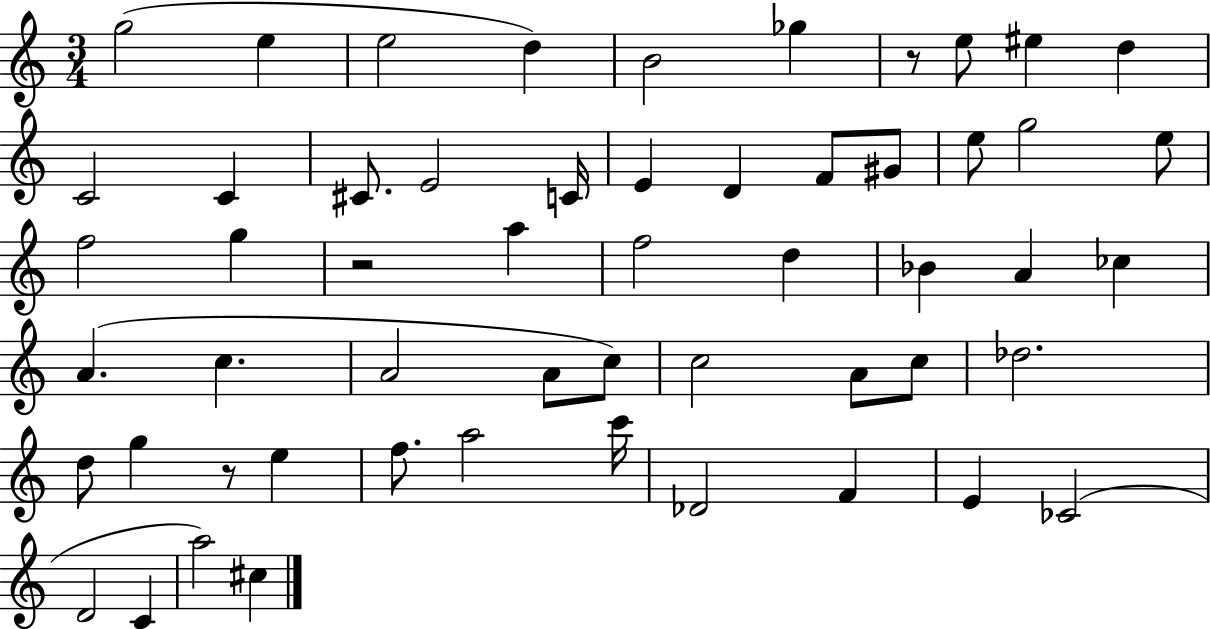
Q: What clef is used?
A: treble